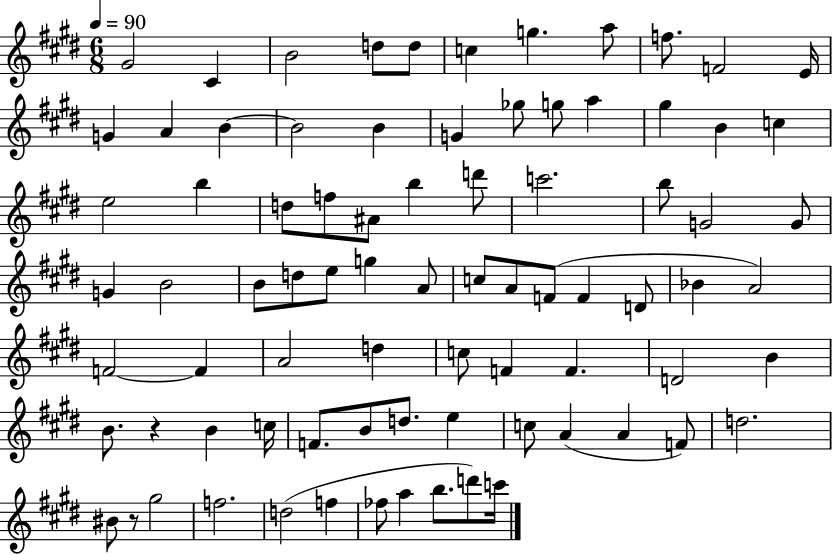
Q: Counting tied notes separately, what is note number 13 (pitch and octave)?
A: A4